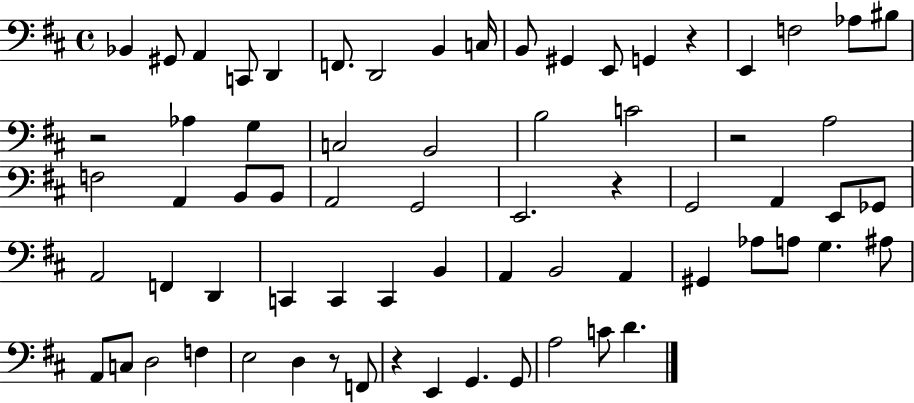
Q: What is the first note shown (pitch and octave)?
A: Bb2